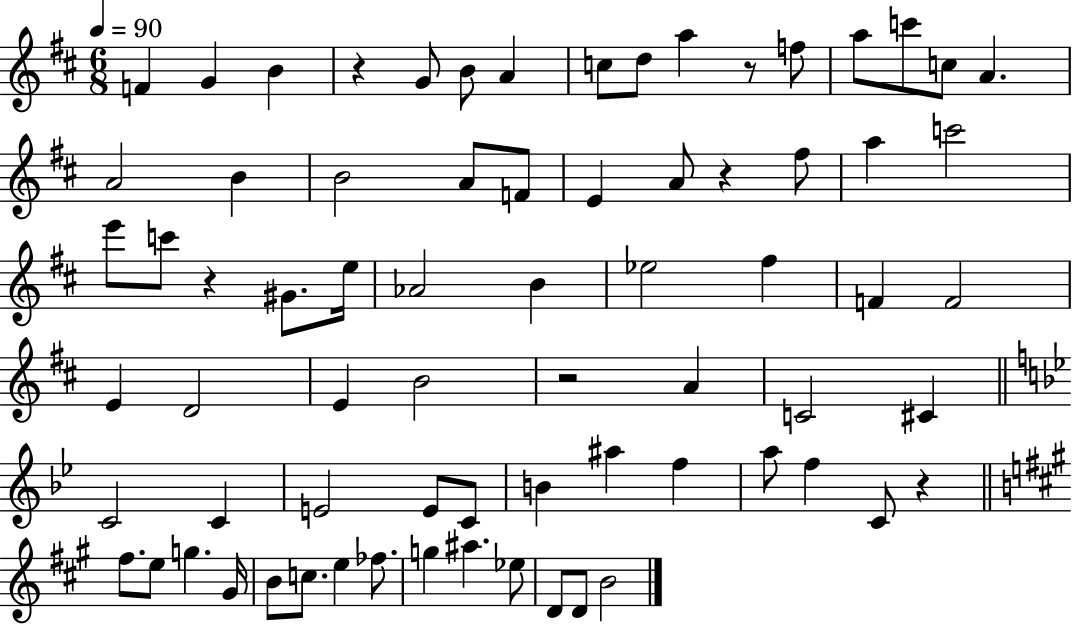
X:1
T:
M:6/8
L:1/8
Q:1/4=90
K:D
=F2 G2 B2 | z2 G B A2 | =c d a2 z =f | a =c' =c A3 |
A4 B2 | B4 A =F | E2 A z2 f | a2 =c'4 |
e' =c' z2 ^G3/2 e/2 | _A4 B2 | _e4 f2 | =F2 =F4 |
E2 D4 | E2 B4 | z4 A2 | =C4 ^C2 ||
K:Gm
C4 C2 | =E4 =E C | =B2 ^a2 f2 | a f2 C z2 ||
K:A
f3/2 e =g3 ^G/2 | B =c3/2 e2 _f3/2 | =g2 ^a3 _e | D D B4 |]